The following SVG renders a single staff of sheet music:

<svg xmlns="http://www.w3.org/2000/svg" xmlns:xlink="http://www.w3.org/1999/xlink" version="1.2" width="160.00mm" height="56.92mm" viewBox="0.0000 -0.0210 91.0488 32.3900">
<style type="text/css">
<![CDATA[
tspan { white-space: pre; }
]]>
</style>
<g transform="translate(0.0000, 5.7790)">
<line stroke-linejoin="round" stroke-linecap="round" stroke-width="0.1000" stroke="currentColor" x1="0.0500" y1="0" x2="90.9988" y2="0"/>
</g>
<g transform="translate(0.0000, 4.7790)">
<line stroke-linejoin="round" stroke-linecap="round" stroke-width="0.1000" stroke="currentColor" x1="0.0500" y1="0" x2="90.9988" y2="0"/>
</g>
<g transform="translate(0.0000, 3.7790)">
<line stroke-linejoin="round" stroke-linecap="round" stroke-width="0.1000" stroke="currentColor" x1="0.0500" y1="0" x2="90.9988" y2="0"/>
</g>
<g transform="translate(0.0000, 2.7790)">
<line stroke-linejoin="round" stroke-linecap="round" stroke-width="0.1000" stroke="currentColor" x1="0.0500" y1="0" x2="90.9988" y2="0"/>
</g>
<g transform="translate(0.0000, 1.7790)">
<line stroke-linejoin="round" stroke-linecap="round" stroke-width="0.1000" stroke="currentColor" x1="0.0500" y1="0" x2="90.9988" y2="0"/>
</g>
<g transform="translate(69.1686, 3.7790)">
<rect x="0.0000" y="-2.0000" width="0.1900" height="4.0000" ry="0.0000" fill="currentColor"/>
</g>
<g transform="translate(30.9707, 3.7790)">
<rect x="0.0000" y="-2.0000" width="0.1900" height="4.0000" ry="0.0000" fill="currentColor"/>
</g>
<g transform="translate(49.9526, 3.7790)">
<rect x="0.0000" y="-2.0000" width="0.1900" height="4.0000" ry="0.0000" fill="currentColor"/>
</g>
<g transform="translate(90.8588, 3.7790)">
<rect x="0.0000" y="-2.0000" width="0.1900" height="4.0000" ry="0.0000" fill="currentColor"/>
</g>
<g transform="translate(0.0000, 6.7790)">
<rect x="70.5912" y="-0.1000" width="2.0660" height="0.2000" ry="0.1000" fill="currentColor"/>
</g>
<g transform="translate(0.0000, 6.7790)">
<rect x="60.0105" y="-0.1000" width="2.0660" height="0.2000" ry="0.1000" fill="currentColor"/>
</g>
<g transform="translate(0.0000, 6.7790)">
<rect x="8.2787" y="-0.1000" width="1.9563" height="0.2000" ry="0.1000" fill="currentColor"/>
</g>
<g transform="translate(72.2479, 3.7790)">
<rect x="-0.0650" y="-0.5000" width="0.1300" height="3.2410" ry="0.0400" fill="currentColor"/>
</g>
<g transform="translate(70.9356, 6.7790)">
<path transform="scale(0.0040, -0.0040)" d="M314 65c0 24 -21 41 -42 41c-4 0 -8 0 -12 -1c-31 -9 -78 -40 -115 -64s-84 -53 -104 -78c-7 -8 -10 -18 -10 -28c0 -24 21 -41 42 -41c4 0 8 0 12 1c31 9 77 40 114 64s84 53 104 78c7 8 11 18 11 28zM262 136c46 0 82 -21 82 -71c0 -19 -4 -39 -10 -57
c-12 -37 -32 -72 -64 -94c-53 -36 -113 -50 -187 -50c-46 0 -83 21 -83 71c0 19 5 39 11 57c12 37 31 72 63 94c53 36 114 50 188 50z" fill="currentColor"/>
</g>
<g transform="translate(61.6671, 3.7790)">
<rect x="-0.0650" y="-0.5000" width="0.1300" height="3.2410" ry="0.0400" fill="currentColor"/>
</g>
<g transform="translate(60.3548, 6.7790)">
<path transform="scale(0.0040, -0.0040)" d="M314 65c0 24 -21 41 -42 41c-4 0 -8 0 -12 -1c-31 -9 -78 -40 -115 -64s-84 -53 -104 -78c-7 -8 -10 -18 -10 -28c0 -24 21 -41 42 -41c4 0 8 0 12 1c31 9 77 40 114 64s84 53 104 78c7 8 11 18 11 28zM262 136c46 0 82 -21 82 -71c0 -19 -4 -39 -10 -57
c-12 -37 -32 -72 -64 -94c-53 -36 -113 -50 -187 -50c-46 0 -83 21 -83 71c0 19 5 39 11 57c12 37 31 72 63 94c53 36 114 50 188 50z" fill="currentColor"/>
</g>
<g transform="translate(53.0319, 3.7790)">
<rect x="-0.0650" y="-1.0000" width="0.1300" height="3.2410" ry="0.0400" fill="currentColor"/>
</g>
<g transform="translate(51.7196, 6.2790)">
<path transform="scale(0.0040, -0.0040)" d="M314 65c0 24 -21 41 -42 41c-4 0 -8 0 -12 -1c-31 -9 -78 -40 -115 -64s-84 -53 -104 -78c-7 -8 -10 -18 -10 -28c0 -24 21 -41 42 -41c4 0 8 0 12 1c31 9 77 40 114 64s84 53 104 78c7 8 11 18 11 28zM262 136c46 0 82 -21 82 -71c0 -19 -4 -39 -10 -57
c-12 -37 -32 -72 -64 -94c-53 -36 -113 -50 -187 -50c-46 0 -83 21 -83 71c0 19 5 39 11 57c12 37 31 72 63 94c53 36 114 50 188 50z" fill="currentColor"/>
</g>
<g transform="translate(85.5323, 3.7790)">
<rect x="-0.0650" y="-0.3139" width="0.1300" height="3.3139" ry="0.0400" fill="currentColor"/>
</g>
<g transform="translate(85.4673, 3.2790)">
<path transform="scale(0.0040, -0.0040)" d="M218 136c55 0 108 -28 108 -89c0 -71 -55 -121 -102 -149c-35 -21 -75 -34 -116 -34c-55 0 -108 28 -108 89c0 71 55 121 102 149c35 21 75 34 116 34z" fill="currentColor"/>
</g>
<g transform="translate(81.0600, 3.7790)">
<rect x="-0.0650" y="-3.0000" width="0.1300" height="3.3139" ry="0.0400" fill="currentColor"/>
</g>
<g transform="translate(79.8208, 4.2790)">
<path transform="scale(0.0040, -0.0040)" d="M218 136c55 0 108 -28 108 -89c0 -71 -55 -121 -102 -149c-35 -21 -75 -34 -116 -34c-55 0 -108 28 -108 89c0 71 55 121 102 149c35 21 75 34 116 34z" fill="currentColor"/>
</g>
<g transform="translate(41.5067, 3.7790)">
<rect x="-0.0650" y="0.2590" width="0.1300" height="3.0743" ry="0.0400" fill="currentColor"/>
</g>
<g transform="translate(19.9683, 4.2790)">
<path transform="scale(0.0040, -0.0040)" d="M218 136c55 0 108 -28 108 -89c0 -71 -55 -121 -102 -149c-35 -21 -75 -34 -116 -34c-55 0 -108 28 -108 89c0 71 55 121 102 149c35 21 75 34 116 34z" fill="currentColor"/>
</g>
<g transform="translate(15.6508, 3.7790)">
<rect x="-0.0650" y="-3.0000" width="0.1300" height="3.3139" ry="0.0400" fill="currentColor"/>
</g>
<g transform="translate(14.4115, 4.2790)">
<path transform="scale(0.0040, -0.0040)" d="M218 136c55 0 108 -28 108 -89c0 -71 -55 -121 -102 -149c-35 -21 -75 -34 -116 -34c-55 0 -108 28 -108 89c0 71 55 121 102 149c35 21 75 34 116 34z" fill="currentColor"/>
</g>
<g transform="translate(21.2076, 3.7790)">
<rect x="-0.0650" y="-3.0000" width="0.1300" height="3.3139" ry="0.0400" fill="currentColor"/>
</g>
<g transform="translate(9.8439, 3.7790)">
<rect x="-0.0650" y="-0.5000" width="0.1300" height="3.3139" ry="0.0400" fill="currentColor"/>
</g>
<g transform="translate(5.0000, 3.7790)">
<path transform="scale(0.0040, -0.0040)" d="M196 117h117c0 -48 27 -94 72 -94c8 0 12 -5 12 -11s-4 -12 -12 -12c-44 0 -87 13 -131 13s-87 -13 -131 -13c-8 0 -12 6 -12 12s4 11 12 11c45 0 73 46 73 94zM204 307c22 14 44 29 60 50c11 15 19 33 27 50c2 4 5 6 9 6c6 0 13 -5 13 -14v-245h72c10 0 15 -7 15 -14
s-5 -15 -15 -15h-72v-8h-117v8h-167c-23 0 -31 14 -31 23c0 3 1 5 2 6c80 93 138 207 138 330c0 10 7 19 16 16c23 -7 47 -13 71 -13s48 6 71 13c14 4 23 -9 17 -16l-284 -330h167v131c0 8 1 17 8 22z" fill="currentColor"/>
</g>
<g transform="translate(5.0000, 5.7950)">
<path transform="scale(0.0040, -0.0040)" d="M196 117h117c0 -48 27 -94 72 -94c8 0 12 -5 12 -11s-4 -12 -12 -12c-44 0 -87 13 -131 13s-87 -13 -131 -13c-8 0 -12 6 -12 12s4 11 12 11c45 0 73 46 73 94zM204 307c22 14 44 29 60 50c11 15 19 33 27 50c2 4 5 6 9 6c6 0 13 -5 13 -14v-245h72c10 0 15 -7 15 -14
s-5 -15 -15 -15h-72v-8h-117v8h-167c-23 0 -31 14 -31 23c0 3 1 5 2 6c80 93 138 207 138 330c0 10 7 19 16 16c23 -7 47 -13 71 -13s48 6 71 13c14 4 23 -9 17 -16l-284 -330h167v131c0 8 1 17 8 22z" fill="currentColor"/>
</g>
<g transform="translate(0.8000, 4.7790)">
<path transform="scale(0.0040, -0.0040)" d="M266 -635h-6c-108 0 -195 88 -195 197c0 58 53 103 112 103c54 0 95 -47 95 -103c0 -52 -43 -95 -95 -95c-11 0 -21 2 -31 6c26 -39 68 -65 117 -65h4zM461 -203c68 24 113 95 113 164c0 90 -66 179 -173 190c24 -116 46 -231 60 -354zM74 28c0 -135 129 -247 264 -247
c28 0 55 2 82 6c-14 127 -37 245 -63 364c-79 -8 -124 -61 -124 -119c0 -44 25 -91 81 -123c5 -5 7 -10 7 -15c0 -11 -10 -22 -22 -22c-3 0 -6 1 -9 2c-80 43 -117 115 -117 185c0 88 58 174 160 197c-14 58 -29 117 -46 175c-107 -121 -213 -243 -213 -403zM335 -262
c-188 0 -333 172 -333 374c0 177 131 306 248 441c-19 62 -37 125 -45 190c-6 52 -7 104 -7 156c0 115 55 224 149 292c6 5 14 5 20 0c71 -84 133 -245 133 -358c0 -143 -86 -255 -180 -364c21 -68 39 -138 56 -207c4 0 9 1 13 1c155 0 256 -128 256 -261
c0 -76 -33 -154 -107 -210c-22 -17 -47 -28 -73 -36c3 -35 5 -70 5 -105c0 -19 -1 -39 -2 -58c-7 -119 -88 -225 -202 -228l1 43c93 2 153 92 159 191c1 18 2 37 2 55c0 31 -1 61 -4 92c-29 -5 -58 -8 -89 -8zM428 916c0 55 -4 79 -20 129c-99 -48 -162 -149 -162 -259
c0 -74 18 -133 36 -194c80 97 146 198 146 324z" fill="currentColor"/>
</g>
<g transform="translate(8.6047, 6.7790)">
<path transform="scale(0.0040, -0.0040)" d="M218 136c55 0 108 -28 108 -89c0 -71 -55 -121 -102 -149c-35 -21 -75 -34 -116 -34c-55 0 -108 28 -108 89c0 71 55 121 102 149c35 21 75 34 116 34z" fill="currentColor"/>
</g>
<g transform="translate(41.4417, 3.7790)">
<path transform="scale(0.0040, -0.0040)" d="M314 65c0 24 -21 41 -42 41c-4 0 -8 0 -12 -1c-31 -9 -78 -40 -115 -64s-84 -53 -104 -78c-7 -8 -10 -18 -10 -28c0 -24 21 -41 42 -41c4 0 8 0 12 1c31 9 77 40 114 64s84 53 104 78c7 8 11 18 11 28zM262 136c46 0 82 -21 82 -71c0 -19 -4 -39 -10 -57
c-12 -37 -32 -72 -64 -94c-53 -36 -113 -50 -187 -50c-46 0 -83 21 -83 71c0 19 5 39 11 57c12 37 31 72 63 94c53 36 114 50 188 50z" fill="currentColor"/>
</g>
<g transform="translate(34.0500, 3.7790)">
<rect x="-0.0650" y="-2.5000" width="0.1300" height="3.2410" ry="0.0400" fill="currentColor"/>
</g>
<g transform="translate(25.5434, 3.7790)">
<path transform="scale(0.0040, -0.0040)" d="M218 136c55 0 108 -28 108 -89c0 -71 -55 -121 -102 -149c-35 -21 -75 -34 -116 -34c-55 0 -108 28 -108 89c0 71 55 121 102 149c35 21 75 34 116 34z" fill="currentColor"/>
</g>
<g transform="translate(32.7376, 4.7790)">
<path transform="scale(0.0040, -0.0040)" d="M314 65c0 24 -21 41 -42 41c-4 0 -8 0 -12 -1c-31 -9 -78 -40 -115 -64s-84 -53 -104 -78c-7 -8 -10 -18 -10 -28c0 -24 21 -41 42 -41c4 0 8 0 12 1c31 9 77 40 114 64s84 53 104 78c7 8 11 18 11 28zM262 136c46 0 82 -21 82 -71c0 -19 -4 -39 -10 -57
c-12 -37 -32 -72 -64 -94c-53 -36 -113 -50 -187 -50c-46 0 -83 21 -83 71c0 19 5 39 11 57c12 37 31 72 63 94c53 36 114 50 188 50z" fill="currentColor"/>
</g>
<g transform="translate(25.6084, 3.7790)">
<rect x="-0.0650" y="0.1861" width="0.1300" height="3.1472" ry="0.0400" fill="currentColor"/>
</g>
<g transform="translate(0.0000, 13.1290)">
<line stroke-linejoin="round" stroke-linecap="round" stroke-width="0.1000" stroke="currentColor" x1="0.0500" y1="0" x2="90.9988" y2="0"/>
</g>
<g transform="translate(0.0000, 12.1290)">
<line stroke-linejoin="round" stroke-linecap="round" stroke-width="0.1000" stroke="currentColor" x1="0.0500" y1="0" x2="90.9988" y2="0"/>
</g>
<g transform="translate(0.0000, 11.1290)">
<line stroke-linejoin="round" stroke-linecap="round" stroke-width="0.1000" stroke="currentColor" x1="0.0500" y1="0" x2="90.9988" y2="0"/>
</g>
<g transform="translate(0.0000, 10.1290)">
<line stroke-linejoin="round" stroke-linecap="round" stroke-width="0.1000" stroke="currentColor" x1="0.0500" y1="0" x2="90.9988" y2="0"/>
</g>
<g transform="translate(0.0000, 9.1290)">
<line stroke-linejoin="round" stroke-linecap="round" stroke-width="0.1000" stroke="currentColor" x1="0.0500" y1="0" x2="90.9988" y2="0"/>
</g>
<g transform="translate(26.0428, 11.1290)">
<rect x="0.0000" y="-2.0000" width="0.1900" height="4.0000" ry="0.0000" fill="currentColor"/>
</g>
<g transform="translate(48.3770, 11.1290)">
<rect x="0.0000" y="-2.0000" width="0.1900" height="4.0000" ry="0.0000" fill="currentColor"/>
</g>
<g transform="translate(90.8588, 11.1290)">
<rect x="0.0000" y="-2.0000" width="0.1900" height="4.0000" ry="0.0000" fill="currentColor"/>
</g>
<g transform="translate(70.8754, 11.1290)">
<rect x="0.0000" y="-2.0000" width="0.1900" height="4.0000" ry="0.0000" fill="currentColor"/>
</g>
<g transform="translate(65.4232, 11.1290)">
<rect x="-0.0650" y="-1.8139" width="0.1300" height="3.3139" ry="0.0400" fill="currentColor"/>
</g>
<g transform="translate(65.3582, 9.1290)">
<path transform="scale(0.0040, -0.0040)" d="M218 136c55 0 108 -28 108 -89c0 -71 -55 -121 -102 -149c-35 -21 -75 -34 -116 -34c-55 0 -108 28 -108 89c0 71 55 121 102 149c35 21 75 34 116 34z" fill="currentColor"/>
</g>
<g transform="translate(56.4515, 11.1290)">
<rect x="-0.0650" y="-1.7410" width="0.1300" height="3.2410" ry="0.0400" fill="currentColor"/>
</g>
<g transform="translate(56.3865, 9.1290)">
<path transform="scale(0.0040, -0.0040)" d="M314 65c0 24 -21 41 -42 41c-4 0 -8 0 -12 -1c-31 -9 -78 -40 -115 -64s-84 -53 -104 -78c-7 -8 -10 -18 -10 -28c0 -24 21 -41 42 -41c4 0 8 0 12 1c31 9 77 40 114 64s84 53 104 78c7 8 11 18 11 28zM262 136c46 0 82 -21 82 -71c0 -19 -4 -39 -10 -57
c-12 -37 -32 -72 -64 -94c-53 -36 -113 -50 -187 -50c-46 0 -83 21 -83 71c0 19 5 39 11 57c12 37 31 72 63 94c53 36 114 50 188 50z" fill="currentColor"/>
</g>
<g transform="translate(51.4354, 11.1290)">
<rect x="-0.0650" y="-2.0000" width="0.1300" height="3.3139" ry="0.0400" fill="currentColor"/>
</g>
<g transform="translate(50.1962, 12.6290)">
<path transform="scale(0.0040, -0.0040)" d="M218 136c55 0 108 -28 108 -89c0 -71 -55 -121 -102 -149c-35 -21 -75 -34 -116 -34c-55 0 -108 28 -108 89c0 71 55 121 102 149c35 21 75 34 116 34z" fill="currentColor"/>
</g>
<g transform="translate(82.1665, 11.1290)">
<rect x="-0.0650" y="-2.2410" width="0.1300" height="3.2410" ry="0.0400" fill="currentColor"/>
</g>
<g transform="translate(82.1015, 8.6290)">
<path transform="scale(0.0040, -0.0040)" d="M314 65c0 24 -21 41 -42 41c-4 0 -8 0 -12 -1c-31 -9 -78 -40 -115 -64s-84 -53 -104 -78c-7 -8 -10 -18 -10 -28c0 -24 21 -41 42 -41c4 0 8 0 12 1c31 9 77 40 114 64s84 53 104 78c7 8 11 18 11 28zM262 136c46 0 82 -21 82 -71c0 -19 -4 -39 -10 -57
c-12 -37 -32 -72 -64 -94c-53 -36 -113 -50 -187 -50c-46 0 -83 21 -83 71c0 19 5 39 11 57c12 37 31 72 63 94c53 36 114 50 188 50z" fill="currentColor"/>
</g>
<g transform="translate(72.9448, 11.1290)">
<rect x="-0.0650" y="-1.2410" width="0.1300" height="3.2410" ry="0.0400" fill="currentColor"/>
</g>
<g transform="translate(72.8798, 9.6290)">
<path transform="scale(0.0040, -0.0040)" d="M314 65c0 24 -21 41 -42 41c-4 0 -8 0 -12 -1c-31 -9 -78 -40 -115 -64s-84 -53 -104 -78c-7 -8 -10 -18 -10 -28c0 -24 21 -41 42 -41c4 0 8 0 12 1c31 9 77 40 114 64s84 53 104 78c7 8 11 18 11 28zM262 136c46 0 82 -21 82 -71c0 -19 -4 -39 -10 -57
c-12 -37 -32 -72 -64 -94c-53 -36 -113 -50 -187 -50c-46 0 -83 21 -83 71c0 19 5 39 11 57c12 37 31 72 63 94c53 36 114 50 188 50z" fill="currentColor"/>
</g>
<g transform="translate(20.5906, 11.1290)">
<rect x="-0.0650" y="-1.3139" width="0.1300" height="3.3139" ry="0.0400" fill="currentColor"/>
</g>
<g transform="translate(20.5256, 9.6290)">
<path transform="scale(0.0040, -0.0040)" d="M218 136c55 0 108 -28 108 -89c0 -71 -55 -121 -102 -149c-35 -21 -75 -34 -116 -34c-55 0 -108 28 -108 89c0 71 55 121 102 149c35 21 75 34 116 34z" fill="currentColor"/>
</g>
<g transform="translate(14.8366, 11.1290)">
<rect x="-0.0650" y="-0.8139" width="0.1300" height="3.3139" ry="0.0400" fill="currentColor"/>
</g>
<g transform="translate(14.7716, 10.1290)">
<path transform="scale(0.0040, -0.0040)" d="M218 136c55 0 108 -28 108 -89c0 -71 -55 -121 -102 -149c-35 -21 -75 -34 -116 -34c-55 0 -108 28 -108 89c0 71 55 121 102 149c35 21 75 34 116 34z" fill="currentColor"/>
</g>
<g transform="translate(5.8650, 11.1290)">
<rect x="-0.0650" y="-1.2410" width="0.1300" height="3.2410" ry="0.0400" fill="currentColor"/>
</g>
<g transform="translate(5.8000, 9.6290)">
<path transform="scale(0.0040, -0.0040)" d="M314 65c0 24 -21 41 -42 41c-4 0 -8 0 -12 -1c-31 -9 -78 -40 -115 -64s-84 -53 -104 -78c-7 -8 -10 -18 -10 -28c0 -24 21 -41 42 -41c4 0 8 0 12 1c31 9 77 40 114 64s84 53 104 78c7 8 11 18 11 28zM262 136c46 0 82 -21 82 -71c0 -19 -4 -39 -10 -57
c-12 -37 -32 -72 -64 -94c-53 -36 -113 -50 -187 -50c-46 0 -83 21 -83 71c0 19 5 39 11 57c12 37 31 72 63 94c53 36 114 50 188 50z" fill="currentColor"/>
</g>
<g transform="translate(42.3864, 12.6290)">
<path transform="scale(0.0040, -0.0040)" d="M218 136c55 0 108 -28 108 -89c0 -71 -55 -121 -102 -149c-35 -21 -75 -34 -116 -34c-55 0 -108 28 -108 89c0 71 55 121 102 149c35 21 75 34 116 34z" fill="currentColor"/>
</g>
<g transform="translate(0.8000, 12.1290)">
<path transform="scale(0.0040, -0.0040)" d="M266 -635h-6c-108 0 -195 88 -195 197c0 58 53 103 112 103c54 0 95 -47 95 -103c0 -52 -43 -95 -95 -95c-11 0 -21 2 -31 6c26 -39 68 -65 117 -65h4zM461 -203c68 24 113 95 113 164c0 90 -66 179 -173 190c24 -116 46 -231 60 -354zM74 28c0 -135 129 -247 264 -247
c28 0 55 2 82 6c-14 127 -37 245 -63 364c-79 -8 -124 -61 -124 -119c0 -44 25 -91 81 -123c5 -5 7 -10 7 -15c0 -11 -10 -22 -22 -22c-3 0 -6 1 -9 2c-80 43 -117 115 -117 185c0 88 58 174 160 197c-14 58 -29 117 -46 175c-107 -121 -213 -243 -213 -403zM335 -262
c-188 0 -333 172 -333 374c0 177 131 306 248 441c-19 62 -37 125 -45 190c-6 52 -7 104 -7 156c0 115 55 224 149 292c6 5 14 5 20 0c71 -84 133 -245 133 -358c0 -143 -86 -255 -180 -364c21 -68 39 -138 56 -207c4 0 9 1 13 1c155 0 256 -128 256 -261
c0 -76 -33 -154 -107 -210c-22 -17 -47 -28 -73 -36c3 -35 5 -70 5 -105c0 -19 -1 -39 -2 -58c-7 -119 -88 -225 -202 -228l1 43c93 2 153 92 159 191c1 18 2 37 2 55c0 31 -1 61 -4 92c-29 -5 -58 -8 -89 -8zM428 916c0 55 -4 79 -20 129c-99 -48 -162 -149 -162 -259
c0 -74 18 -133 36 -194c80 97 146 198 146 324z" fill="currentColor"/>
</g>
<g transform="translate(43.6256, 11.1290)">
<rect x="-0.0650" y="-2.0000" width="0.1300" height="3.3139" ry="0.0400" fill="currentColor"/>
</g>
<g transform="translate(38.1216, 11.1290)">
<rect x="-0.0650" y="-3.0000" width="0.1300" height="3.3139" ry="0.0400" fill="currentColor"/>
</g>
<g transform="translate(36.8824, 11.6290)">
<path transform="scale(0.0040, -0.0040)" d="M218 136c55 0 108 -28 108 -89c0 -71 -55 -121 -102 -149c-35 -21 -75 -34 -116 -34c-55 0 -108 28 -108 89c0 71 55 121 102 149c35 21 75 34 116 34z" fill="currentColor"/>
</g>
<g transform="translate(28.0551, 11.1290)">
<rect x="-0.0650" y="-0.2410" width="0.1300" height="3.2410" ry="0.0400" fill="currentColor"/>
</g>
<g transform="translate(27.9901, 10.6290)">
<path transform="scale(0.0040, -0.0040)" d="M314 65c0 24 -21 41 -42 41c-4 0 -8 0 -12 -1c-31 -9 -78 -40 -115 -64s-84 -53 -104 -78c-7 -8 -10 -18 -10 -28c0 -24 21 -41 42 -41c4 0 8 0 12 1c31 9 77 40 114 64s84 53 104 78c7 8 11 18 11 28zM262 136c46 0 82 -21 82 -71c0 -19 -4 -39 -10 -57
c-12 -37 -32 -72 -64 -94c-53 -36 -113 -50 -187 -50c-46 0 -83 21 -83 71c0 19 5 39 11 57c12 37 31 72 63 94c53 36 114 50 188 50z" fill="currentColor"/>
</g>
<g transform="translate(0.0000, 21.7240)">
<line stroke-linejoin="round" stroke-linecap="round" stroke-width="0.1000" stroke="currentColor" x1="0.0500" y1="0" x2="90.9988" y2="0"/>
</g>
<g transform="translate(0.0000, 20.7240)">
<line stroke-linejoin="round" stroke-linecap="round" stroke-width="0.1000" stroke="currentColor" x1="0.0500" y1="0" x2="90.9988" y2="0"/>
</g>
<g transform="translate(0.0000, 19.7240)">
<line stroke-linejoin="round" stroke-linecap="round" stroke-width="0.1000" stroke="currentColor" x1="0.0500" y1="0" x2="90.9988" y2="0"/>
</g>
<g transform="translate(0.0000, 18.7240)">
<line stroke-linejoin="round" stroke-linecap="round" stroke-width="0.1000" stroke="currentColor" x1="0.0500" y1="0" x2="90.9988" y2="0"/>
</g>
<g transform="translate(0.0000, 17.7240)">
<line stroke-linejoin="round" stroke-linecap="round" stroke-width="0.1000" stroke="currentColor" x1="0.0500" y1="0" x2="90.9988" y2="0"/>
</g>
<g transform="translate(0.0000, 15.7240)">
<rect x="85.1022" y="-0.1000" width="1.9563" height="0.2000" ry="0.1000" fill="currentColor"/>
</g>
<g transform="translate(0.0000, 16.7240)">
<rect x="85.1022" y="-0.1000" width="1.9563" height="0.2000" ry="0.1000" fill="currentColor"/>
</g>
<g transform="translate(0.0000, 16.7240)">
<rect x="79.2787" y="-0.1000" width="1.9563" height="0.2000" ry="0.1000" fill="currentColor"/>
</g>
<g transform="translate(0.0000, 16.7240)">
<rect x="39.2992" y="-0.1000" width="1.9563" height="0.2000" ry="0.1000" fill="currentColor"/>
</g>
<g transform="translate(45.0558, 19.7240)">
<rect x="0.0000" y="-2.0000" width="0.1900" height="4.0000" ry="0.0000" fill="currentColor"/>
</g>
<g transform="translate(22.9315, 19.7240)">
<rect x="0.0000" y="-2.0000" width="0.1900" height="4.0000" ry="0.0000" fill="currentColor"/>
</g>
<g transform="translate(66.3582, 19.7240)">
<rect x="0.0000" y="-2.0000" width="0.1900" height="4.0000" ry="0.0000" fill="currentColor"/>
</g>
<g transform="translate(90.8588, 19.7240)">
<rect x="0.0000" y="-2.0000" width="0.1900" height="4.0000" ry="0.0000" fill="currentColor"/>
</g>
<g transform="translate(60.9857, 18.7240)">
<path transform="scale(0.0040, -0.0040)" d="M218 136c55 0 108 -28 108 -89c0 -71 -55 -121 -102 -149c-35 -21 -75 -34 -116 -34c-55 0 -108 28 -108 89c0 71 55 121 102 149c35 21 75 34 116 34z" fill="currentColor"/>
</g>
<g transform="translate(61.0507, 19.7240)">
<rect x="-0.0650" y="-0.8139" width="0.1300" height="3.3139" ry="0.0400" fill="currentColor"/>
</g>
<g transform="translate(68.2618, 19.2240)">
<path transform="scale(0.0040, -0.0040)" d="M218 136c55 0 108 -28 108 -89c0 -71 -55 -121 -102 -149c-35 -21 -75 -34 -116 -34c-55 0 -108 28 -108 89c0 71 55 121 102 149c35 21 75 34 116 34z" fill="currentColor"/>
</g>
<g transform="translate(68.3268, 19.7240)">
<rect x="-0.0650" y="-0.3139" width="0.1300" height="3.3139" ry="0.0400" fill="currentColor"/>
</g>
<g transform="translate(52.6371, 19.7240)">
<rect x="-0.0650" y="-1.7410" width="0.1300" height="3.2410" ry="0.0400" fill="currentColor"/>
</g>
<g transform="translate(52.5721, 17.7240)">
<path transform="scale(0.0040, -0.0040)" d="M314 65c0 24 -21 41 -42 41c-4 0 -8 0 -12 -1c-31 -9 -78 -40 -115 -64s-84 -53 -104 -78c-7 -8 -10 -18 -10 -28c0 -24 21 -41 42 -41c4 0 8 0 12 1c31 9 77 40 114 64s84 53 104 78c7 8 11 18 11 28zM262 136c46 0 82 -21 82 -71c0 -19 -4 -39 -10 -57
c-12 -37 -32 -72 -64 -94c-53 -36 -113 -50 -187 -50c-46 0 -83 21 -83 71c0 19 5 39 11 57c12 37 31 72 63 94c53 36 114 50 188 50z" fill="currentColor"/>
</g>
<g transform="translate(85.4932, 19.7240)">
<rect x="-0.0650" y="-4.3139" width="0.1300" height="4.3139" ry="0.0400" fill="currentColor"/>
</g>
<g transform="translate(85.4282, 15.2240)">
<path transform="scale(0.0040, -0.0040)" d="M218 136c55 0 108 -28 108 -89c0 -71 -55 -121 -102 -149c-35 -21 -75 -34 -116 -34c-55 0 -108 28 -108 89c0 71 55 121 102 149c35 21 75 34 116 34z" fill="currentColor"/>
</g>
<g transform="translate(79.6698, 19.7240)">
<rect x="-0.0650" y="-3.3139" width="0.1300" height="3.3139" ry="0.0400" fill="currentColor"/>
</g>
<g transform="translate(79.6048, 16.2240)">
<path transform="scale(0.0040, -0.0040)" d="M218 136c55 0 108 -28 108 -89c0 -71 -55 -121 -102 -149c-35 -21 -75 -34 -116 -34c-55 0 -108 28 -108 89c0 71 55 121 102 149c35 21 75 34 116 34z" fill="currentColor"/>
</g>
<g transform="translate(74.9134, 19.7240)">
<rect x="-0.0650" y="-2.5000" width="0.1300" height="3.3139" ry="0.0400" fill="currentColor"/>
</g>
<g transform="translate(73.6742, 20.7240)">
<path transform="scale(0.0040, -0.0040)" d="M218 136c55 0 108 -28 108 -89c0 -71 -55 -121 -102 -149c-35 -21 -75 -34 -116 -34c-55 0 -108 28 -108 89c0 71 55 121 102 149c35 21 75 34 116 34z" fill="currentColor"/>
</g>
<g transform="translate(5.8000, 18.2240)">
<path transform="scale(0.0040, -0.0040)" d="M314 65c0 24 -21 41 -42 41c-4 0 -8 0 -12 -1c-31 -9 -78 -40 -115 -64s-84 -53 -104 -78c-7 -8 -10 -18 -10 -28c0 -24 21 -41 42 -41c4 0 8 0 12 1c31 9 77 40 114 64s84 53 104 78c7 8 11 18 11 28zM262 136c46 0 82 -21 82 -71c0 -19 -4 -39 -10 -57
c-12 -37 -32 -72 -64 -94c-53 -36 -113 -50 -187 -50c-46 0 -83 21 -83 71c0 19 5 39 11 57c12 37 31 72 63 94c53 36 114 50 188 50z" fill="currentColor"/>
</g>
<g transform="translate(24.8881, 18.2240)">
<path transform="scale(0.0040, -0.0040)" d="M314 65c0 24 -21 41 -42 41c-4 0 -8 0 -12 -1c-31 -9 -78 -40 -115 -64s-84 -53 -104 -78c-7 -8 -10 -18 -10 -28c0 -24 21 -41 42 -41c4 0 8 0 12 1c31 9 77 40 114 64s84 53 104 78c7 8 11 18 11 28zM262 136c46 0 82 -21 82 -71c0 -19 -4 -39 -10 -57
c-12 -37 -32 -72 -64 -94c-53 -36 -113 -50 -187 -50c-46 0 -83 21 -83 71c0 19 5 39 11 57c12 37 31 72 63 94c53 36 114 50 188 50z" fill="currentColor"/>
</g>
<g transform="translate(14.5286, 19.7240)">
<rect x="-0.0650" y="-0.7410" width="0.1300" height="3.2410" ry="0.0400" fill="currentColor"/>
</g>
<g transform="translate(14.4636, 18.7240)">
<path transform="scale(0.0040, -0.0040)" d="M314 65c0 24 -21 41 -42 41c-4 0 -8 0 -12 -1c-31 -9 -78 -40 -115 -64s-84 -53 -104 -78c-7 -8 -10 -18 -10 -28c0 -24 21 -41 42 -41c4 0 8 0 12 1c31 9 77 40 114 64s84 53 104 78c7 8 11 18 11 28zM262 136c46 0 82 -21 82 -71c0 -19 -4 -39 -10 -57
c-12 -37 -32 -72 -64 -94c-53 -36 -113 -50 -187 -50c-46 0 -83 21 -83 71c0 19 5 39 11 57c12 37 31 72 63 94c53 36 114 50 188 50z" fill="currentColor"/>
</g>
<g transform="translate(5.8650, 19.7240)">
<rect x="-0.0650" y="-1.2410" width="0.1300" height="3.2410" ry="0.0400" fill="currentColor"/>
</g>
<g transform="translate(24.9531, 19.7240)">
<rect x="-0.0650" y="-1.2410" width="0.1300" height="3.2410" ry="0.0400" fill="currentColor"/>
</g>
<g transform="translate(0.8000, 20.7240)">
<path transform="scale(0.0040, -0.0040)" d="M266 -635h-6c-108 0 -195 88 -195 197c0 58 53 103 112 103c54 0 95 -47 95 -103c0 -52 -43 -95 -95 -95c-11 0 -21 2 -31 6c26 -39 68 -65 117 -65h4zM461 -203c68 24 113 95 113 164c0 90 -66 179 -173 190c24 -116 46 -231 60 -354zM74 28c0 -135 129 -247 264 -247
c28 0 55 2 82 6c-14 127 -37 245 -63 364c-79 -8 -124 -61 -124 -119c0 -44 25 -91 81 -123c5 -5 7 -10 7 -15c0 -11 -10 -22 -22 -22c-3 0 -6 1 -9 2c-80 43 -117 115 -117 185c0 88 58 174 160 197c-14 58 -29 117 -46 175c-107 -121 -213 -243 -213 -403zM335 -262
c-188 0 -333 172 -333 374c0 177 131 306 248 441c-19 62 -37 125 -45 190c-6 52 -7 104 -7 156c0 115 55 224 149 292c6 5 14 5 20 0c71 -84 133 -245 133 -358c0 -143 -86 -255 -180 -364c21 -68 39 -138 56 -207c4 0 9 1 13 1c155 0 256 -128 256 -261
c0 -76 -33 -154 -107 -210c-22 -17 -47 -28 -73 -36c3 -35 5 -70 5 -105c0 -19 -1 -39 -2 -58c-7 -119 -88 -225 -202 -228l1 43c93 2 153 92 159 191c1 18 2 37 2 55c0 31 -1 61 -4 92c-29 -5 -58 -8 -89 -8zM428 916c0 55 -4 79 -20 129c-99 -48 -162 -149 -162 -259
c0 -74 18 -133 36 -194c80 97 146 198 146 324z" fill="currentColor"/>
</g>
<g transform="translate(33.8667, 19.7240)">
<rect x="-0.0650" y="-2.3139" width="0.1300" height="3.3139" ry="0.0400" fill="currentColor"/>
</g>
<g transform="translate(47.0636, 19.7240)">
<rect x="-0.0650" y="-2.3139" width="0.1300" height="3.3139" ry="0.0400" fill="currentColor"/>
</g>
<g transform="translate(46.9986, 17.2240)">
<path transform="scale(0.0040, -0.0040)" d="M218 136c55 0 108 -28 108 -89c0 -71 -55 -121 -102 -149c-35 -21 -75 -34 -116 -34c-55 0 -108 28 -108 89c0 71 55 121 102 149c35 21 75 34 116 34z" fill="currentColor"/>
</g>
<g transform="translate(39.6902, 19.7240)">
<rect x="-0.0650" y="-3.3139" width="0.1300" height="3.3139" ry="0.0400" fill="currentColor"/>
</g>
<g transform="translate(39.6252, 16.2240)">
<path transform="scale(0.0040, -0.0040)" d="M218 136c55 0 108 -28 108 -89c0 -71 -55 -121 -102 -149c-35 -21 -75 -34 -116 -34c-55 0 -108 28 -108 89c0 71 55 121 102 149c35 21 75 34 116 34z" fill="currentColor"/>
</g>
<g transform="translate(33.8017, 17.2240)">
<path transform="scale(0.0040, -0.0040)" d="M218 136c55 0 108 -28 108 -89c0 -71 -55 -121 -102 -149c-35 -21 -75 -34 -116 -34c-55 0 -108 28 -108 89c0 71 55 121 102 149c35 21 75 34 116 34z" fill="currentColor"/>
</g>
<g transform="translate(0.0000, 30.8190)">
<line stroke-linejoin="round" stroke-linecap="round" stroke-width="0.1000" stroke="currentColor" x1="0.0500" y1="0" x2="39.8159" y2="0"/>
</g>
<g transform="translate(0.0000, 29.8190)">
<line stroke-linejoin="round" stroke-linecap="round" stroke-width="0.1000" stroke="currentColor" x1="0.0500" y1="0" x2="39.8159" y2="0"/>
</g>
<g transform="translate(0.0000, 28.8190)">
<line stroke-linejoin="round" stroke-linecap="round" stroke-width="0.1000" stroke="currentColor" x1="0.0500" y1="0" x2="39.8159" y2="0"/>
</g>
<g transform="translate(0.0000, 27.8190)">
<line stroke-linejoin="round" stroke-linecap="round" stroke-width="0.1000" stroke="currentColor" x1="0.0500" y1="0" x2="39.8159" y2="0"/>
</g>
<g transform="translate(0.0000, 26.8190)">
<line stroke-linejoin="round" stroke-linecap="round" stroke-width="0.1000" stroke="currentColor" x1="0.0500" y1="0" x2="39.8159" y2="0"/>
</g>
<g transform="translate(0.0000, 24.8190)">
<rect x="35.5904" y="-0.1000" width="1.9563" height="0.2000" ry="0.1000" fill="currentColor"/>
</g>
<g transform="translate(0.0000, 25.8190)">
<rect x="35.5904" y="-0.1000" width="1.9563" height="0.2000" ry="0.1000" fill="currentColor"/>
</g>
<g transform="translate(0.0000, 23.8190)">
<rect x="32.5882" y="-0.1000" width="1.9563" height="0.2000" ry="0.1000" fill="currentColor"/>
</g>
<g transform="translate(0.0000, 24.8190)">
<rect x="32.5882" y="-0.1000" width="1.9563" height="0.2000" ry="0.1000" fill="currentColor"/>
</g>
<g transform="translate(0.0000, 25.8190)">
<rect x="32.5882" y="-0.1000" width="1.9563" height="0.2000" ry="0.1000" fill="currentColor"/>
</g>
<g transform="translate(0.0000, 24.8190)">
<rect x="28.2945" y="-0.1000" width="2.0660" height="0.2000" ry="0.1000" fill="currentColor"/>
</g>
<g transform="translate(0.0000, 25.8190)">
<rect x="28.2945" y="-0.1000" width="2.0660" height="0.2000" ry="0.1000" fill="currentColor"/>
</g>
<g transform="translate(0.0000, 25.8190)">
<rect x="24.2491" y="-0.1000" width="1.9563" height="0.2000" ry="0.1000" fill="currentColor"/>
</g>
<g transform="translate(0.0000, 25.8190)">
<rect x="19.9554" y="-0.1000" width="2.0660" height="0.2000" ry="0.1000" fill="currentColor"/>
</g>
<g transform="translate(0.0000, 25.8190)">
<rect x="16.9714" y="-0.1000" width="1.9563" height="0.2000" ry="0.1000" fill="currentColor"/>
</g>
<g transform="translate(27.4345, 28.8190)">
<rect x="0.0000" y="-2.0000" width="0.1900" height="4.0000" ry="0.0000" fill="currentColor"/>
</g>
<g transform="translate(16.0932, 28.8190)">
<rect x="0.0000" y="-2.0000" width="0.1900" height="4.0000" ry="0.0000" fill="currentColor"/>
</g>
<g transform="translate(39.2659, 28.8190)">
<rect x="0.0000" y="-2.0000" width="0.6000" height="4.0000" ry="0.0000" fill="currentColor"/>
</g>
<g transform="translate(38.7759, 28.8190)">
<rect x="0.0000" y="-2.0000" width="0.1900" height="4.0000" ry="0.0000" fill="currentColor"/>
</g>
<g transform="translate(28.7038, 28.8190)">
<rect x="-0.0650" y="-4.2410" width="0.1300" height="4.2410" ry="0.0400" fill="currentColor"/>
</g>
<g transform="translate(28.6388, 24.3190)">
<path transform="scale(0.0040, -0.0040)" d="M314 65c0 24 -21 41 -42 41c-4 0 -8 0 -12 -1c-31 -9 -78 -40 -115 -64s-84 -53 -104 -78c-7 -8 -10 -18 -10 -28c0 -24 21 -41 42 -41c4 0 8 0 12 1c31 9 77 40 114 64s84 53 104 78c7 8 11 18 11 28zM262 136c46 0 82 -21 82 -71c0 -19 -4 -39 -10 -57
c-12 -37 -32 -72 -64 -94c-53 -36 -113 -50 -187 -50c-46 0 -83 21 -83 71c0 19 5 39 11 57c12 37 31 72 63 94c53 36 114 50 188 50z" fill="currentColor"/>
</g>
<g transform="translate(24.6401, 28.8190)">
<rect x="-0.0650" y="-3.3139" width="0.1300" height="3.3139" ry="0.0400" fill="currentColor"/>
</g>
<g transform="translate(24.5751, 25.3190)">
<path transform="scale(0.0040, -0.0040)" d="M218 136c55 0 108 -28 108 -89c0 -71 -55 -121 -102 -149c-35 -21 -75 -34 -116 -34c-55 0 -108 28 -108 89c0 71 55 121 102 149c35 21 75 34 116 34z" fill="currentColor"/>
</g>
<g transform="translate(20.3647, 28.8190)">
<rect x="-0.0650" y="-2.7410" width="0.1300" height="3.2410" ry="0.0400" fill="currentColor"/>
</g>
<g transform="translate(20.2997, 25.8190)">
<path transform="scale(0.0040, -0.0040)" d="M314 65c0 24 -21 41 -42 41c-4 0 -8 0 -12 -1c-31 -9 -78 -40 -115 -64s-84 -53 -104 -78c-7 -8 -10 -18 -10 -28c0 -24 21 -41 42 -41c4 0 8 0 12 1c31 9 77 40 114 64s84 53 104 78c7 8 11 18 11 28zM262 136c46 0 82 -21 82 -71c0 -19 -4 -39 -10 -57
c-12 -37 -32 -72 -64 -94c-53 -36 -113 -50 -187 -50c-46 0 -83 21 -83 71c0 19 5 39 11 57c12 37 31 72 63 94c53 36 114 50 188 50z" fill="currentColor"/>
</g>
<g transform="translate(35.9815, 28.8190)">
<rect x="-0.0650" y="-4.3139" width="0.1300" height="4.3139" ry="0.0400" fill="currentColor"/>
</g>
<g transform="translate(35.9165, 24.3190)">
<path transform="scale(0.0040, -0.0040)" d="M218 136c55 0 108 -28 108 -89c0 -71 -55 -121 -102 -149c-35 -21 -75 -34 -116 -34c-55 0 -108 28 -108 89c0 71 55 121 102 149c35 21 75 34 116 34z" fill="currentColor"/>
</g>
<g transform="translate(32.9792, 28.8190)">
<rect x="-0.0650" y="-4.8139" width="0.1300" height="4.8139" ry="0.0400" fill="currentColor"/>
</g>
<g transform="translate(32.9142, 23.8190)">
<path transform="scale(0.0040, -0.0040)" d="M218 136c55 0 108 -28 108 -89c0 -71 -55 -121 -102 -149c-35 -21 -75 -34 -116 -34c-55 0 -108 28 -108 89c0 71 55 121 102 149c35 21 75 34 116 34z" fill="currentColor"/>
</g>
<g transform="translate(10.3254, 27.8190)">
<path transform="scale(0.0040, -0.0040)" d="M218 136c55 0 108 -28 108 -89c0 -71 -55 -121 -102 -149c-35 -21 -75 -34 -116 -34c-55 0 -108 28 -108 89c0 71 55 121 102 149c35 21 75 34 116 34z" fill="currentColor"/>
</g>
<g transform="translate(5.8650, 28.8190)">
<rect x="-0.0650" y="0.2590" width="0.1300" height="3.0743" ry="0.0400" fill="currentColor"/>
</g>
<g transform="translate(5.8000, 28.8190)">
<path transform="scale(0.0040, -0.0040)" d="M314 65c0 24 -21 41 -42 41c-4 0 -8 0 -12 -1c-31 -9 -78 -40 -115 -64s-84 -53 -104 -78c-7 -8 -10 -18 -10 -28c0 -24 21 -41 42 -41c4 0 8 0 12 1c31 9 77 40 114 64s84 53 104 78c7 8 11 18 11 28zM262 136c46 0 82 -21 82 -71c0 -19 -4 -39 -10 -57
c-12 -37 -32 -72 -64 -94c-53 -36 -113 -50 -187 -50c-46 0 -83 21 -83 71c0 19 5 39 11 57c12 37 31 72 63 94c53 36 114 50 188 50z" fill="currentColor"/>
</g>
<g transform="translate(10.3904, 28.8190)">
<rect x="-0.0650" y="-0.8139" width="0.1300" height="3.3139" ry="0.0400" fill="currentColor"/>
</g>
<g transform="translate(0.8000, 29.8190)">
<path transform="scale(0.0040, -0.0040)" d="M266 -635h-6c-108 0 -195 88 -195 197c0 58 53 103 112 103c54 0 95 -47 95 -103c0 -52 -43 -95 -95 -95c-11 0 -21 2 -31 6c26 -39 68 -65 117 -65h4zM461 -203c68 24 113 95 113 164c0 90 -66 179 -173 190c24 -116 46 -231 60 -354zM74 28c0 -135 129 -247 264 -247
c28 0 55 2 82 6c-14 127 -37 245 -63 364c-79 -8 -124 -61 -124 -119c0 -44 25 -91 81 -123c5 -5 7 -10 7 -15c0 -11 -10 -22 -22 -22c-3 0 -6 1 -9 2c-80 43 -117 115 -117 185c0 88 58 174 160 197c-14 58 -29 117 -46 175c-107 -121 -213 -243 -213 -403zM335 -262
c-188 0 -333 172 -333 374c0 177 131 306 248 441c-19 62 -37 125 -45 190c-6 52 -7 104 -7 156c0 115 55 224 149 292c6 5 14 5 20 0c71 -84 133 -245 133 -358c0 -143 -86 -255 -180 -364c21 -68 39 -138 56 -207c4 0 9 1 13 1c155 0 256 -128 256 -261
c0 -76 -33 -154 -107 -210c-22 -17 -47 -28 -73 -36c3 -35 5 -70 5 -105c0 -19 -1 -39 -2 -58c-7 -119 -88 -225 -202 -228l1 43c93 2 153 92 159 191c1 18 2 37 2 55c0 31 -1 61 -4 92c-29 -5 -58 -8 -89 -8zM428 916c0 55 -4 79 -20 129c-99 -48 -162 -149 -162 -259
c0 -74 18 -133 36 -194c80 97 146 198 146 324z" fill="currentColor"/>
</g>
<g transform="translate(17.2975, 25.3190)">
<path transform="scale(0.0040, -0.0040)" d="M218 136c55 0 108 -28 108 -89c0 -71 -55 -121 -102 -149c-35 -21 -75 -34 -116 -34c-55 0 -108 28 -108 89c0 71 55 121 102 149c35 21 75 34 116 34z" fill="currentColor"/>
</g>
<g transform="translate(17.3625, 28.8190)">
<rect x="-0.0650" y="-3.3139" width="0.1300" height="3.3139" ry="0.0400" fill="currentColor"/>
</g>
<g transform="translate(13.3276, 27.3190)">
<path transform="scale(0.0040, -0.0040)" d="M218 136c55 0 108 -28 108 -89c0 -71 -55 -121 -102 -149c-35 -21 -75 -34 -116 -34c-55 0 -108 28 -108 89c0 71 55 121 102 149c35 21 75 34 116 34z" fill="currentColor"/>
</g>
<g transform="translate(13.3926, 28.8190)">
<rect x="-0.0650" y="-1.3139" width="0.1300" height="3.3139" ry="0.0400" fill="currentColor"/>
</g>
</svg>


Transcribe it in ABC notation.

X:1
T:
M:4/4
L:1/8
K:C
C2 A2 A2 B2 | G4 B4 | D4 C4 | C4 A2 c2 |
e4 d2 e2 | c4 A2 F2 | F2 f4 f2 | e4 g4 |
e4 d4 | e4 g2 b2 | g2 f4 d2 | c2 G2 b2 d'2 |
B4 d2 e2 | b2 a4 b2 | d'4 e'2 d'2 |]